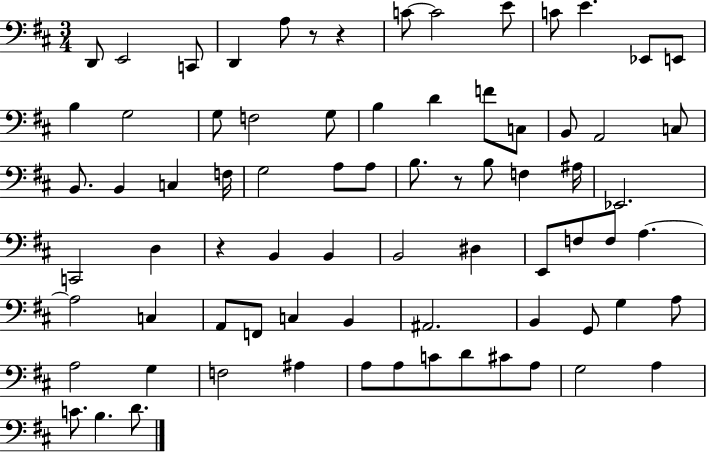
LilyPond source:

{
  \clef bass
  \numericTimeSignature
  \time 3/4
  \key d \major
  d,8 e,2 c,8 | d,4 a8 r8 r4 | c'8~ c'2 e'8 | c'8 e'4. ees,8 e,8 | \break b4 g2 | g8 f2 g8 | b4 d'4 f'8 c8 | b,8 a,2 c8 | \break b,8. b,4 c4 f16 | g2 a8 a8 | b8. r8 b8 f4 ais16 | ees,2. | \break c,2 d4 | r4 b,4 b,4 | b,2 dis4 | e,8 f8 f8 a4.~ | \break a2 c4 | a,8 f,8 c4 b,4 | ais,2. | b,4 g,8 g4 a8 | \break a2 g4 | f2 ais4 | a8 a8 c'8 d'8 cis'8 a8 | g2 a4 | \break c'8. b4. d'8. | \bar "|."
}